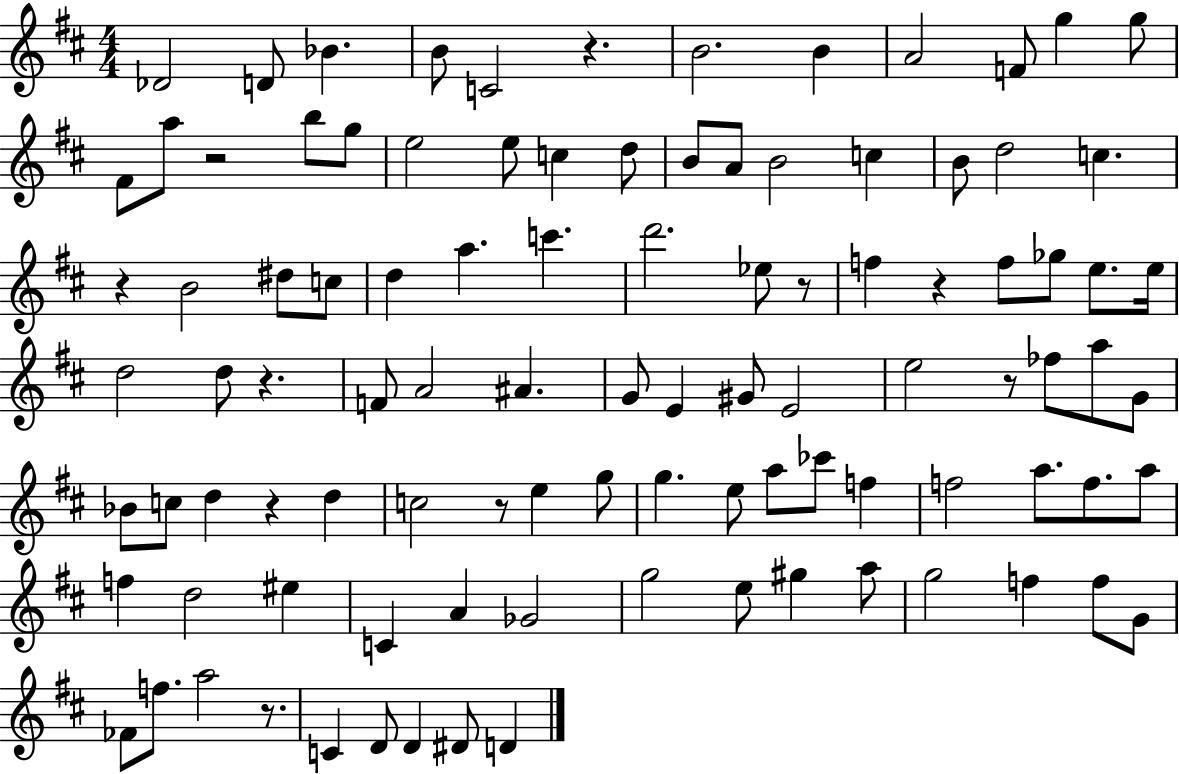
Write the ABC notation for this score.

X:1
T:
M:4/4
L:1/8
K:D
_D4 =D _B3 | B =C4 z3 | B6 B2 | A4 =F g2 g |
F a z4 b g | e4 e =c2 d | B A B4 =c2 | B d4 =c3 |
z2 B4 ^d =c | d2 a3 =c'3 | d'6 _e z | =f2 z2 =f _g e3/2 e/2 |
d4 d z3 | =F A4 ^A3 | G E2 ^G E4 | e4 z _f a G |
_B =c d2 z2 d2 | =c4 z e2 g | g3 e a _c' =f2 | =f4 a3/2 =f3/2 a |
=f2 d4 ^e2 | =C2 A2 _G4 | g4 e ^g2 a | g4 =f2 =f G |
_F =f3/2 a4 z3/2 | =C2 D D2 ^D =D2 |]